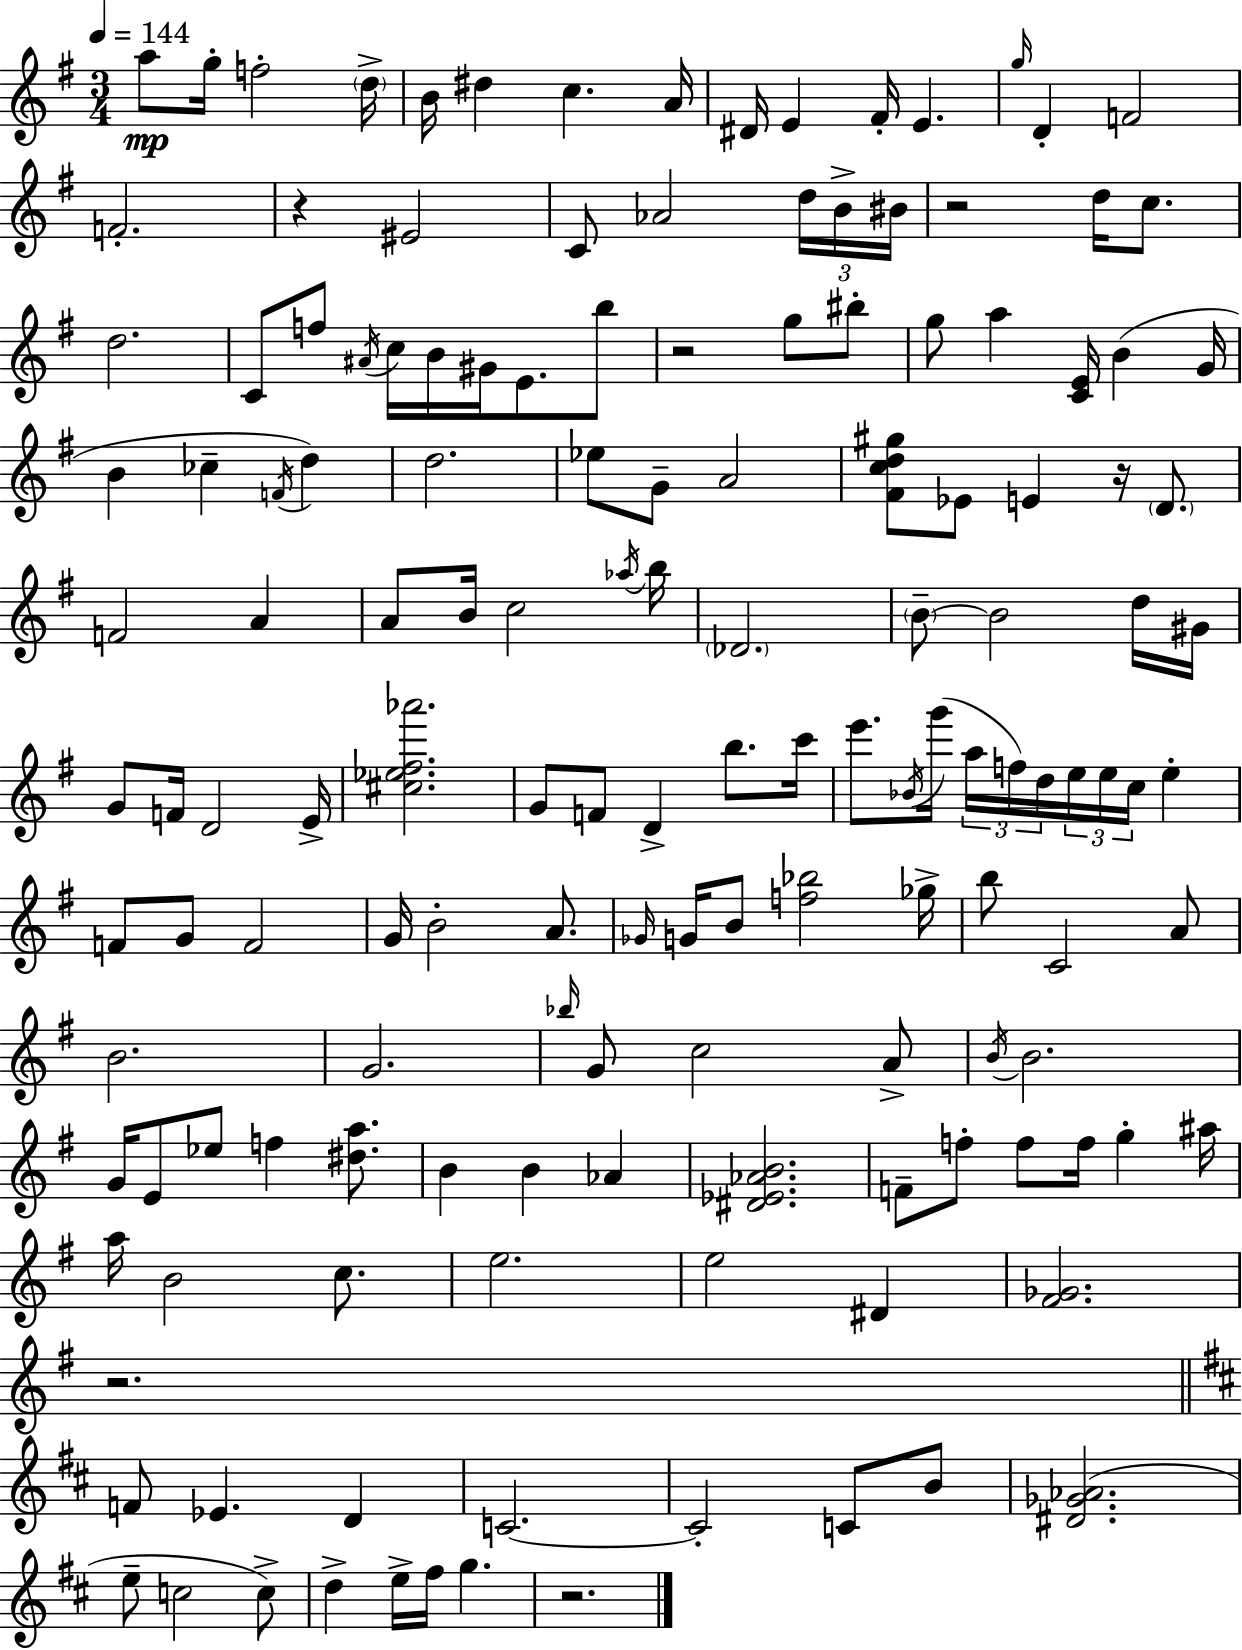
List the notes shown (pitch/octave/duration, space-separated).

A5/e G5/s F5/h D5/s B4/s D#5/q C5/q. A4/s D#4/s E4/q F#4/s E4/q. {G5/s} D4/q F4/h F4/h. R/q E#4/h C4/e Ab4/h 3(D5/s B4/s B#4/s) R/h D5/s C5/e. D5/h. C4/e F5/e {A#4/s} C5/s B4/s G#4/s E4/e. B5/e R/h G5/e B#5/e G5/e A5/q [C4,E4]/s B4/q G4/s B4/q Cb5/q {F4/s} D5/q D5/h. Eb5/e G4/e A4/h [F#4,C5,D5,G#5]/e Eb4/e E4/q R/s D4/e. F4/h A4/q A4/e B4/s C5/h {Ab5/s} B5/s Db4/h. B4/e B4/h D5/s G#4/s G4/e F4/s D4/h E4/s [C#5,Eb5,F#5,Ab6]/h. G4/e F4/e D4/q B5/e. C6/s E6/e. {Bb4/s} G6/s 3(A5/s F5/s D5/s) 3(E5/s E5/s C5/s) E5/q F4/e G4/e F4/h G4/s B4/h A4/e. {Gb4/s} G4/s B4/e [F5,Bb5]/h Gb5/s B5/e C4/h A4/e B4/h. G4/h. {Bb5/s} G4/e C5/h A4/e {B4/s} B4/h. G4/s E4/e Eb5/e F5/q [D#5,A5]/e. B4/q B4/q Ab4/q [D#4,Eb4,Ab4,B4]/h. F4/e F5/e F5/e F5/s G5/q A#5/s A5/s B4/h C5/e. E5/h. E5/h D#4/q [F#4,Gb4]/h. R/h. F4/e Eb4/q. D4/q C4/h. C4/h C4/e B4/e [D#4,Gb4,Ab4]/h. E5/e C5/h C5/e D5/q E5/s F#5/s G5/q. R/h.